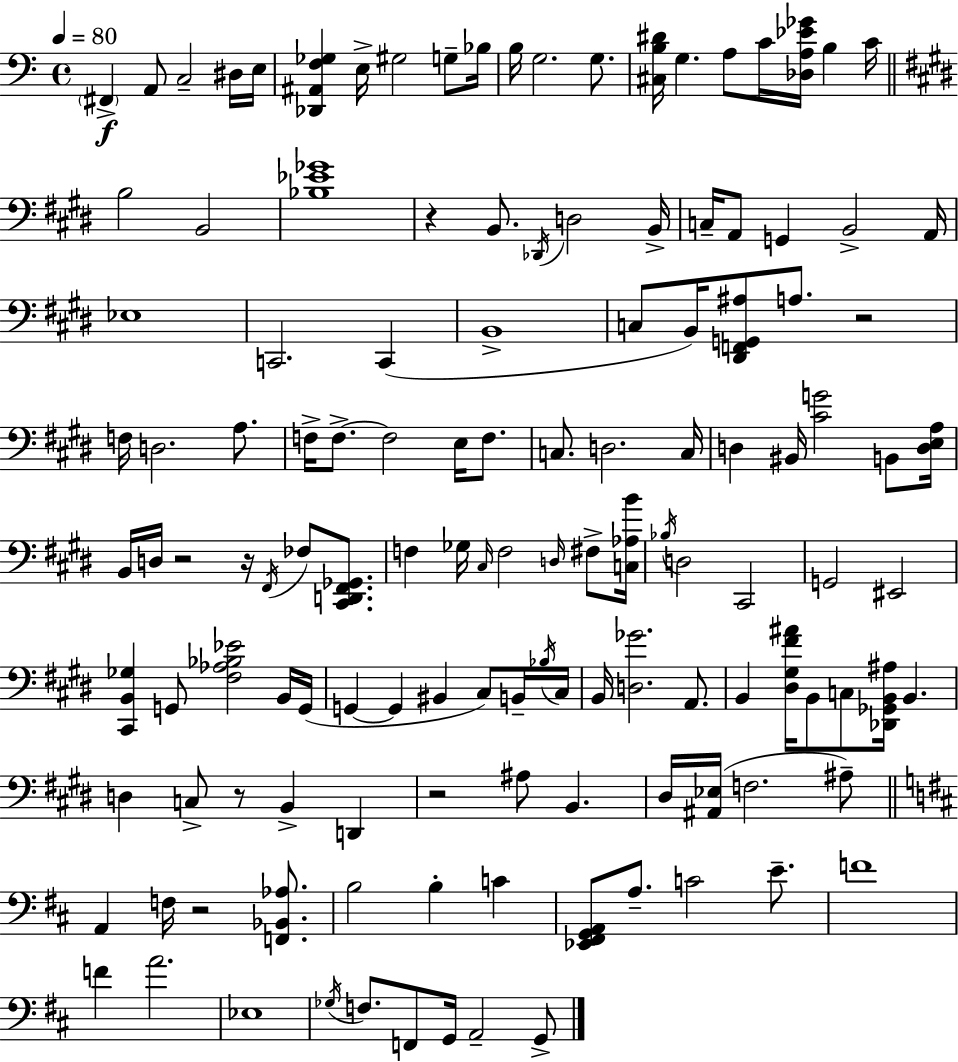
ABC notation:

X:1
T:
M:C
L:1/8
Q:1/4=80
K:Am clef=bass
!f!!accent!^F,,2 A,, !tenuto!C,4 ^D,/2 E,/2 | [_D,,^A,,F,_G,]2 !accent!E,/2 ^G,4 !tenuto!=G, _B,/2 | B,/2 G,6 G,3/2 | [^C,B,^D]/2 G,3 A, =C/2 [_D,A,_E_G]/2 B,2 =C/2 ||
K:E clef=bass
B,4 B,,4 | [_B,_E_G]8 | z2 B,,3/2 {/_D,,/2} =D,4 !accent!B,,/2 | !tenuto!=C,/2 A,, =G,,2 !accent!B,,4 A,,/2 |
_E,8 | =C,,6 (=C,,2 | !accent!B,,8 | =C, B,,/2) [D,,=F,,=G,,^A,] =A,3/2 z4 |
=F,/2 =D,6 A,3/2 | !accent!=F,/2 !accent!=F,3/2- =F,4 E,/2 =F,3/2 | =C,3/2 =D,6 =C,/2 | =D,2 ^B,,/2 [C=G]4 =B,, [=D,E,A,]/2 |
B,,/2 =D,/2 z4 z/2 {/F,,/2} _F, [C,,=D,,^F,,_G,,]3/2 | =F,2 _G,/2 {C,/2} =F,4 {=D,/2} !accent!^F, [=C,_A,B]/2 | {/_B,/2} =D,4 C,,4 | =G,,4 ^E,,4 |
[C,,B,,_G,]2 =G,, [F,_A,_B,_E]4 =B,,/2 (=G,,/2 | =G,,2- =G,,2 ^B,,2 C,) !tenuto!=B,,/2 {/_B,/2} C,/2 | B,,/2 [=D,_G]6 A,,3/2 | B,,2 [D,G,F^A]/2 B,, =C, [_D,,_G,,B,,^A,]/2 B,,3 |
=D,2 !accent!=C, z !accent!B,,2 =D,,2 | z4 ^A, B,,3 | D,/2 ([^A,,_E,]/2 =F,6 !tenuto!^A,) ||
K:Bm clef=bass
A,,2 =F,/2 z4 [=F,,_B,,_A,]3/2 | B,4 .B,2 =C2 | [_E,,F,,G,,A,,] !tenuto!A,3/2 =C4 !tenuto!=E3/2 | =F8 |
=F2 A6 | _E,8 | {/_G,/2} =F,3/2 =F,, =G,,/2 !tenuto!A,,4 !accent!=G,, |]